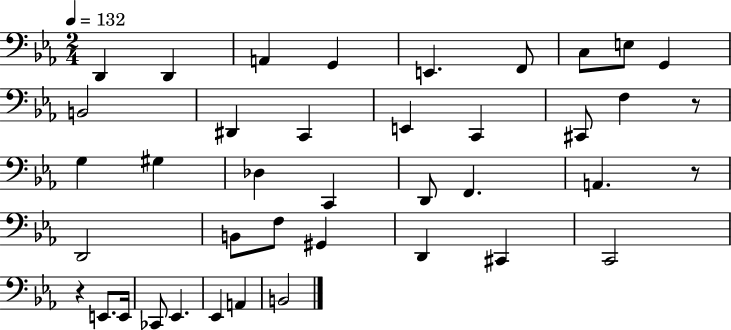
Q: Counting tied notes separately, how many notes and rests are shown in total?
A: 40